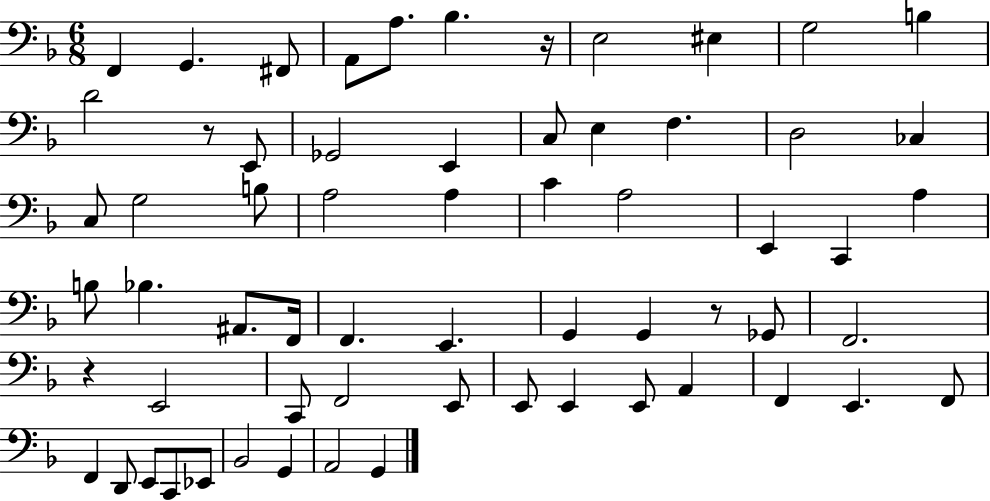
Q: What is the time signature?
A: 6/8